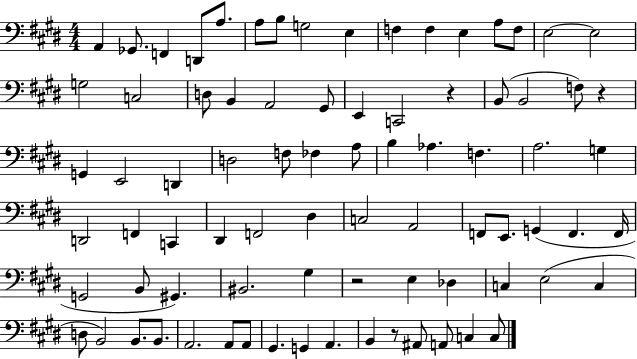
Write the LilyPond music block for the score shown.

{
  \clef bass
  \numericTimeSignature
  \time 4/4
  \key e \major
  a,4 ges,8. f,4 d,8 a8. | a8 b8 g2 e4 | f4 f4 e4 a8 f8 | e2~ e2 | \break g2 c2 | d8 b,4 a,2 gis,8 | e,4 c,2 r4 | b,8( b,2 f8) r4 | \break g,4 e,2 d,4 | d2 f8 fes4 a8 | b4 aes4. f4. | a2. g4 | \break d,2 f,4 c,4 | dis,4 f,2 dis4 | c2 a,2 | f,8 e,8. g,4( f,4. f,16 | \break g,2 b,8 gis,4.) | bis,2. gis4 | r2 e4 des4 | c4 e2( c4 | \break d8 b,2) b,8. b,8. | a,2. a,8 a,8 | gis,4. g,4 a,4. | b,4 r8 ais,8 a,8 c4 c8 | \break \bar "|."
}